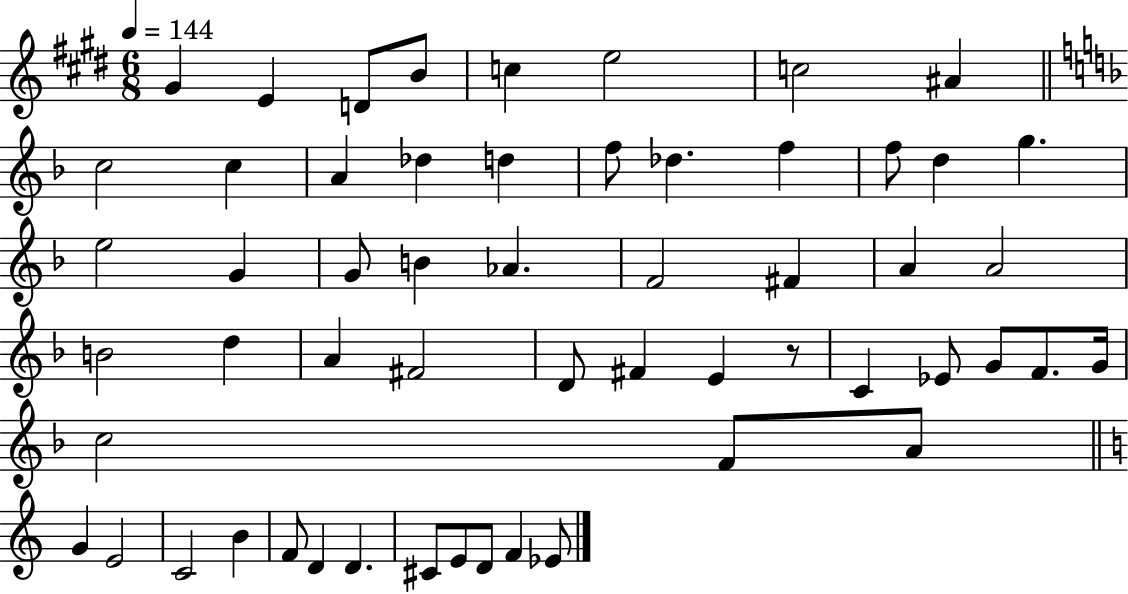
G#4/q E4/q D4/e B4/e C5/q E5/h C5/h A#4/q C5/h C5/q A4/q Db5/q D5/q F5/e Db5/q. F5/q F5/e D5/q G5/q. E5/h G4/q G4/e B4/q Ab4/q. F4/h F#4/q A4/q A4/h B4/h D5/q A4/q F#4/h D4/e F#4/q E4/q R/e C4/q Eb4/e G4/e F4/e. G4/s C5/h F4/e A4/e G4/q E4/h C4/h B4/q F4/e D4/q D4/q. C#4/e E4/e D4/e F4/q Eb4/e